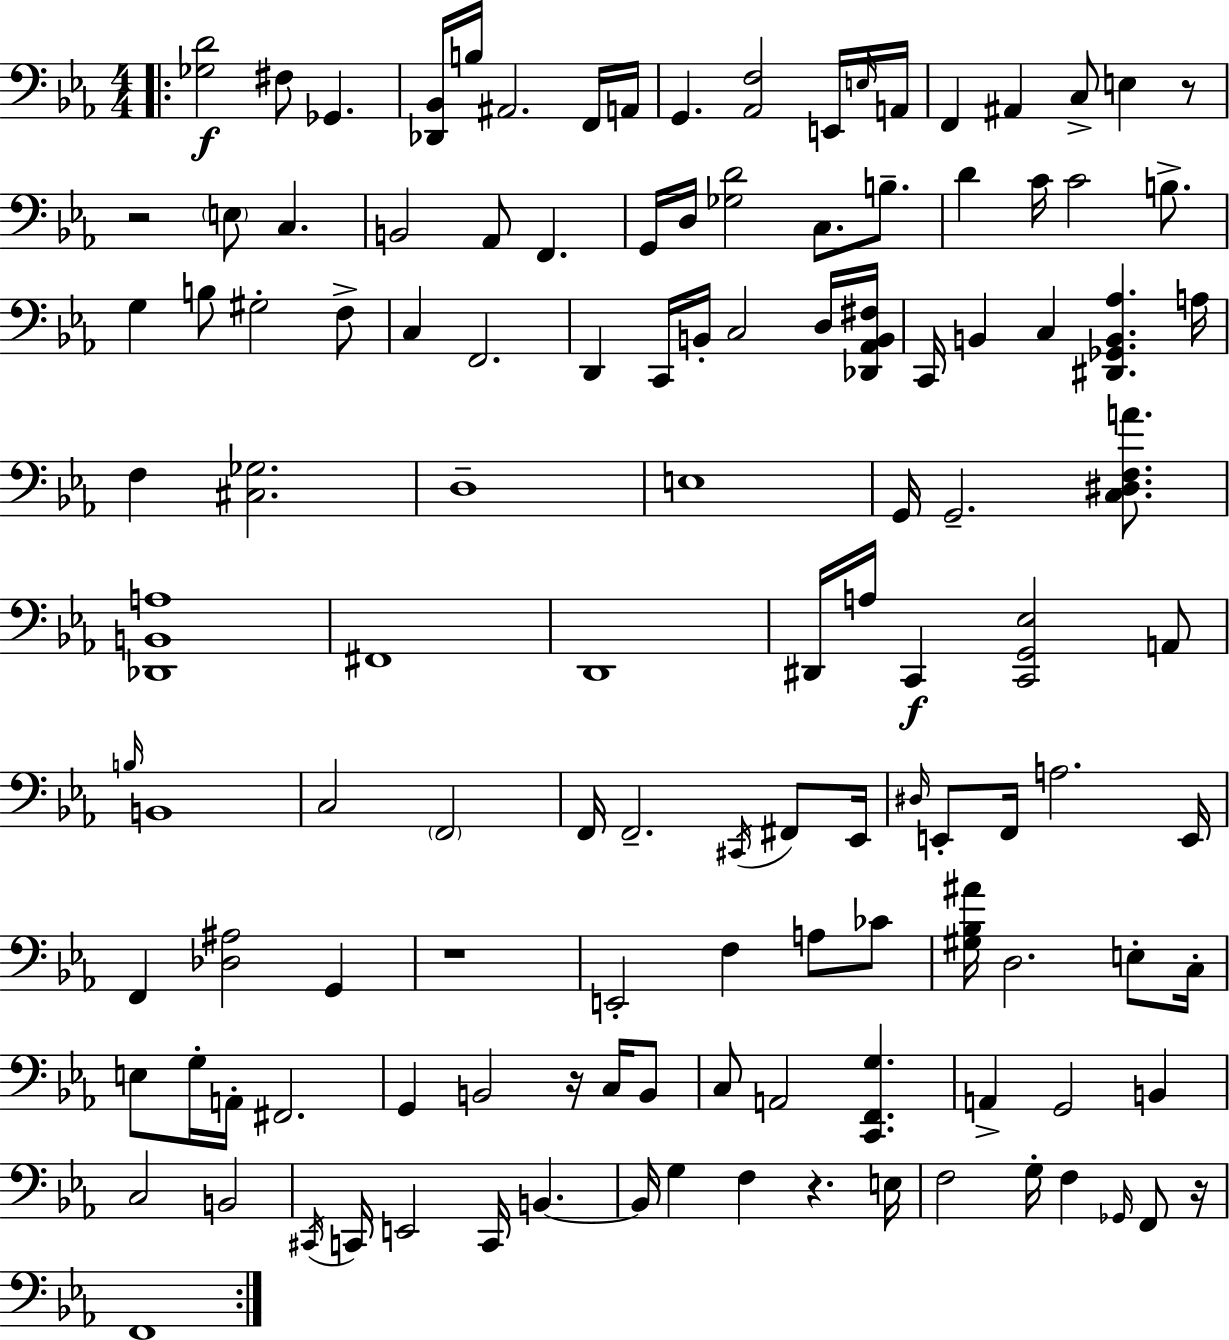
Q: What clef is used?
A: bass